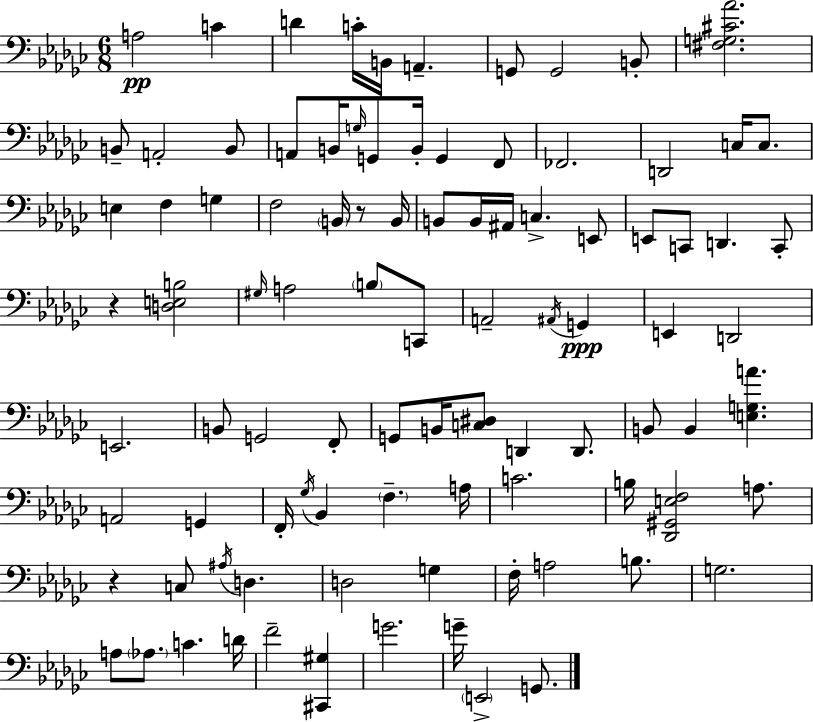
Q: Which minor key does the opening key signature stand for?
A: Eb minor